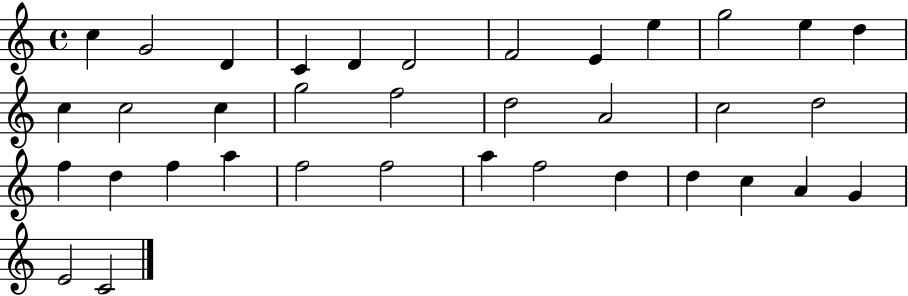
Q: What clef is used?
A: treble